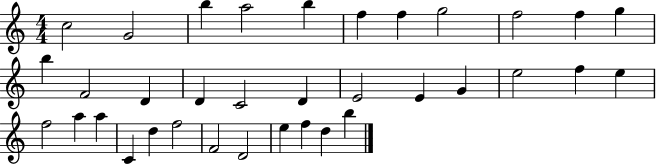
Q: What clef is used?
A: treble